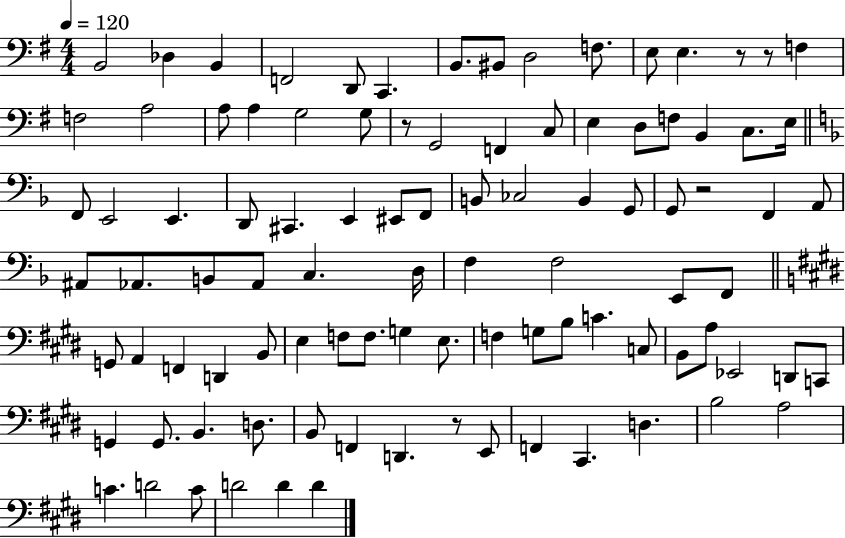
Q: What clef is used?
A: bass